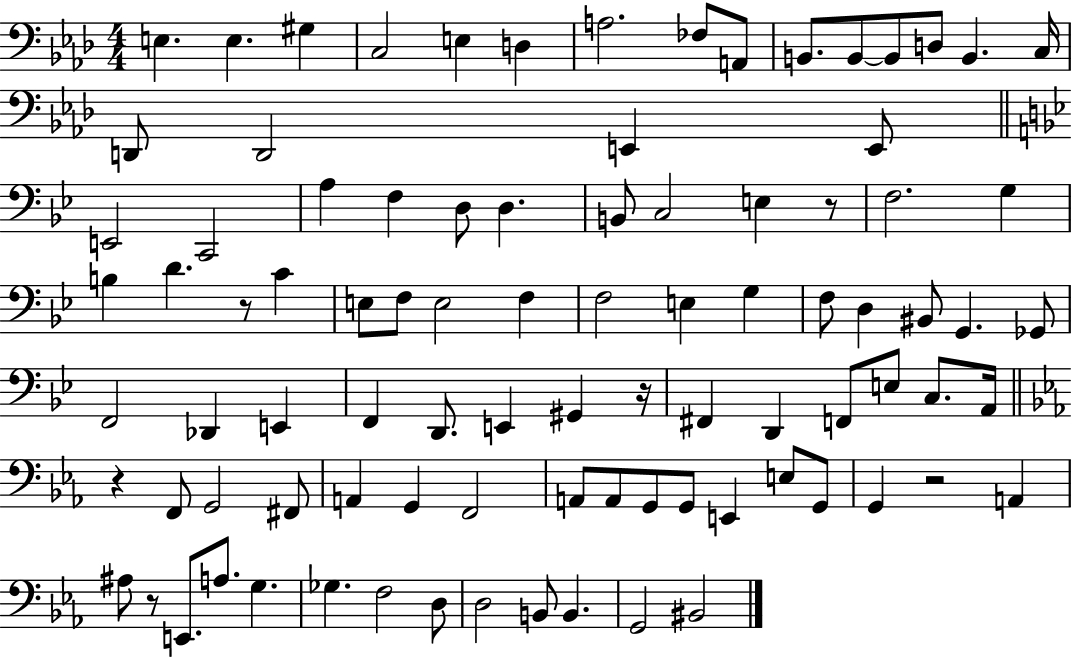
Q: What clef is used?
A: bass